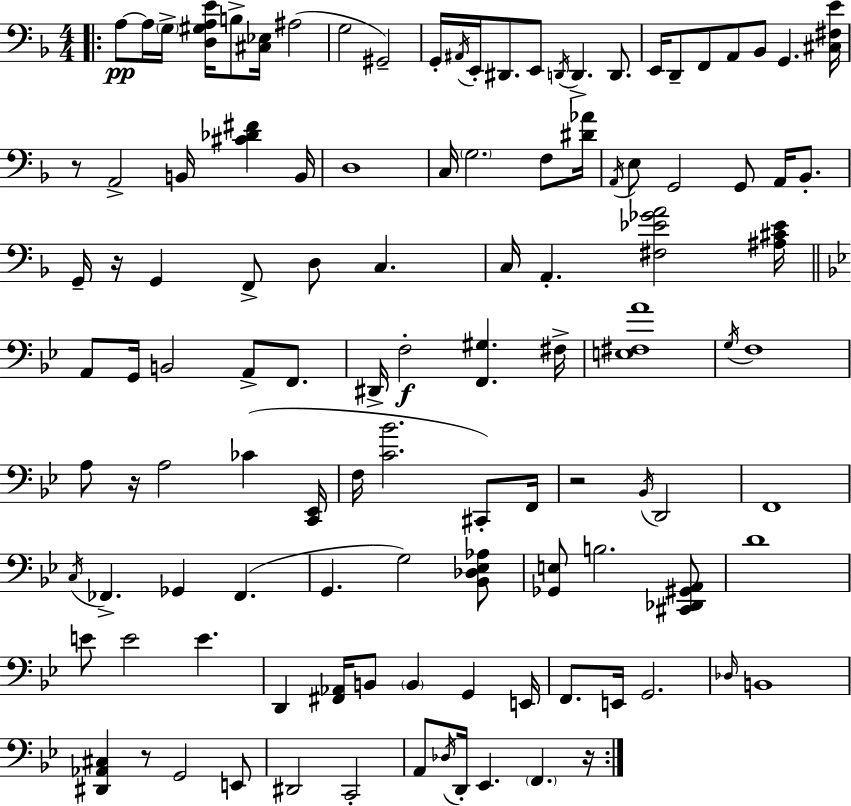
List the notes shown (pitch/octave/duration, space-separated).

A3/e A3/s G3/s [D3,G#3,A3,E4]/s B3/e [C#3,Eb3]/s A#3/h G3/h G#2/h G2/s {A#2/s} E2/s D#2/e. E2/e {D2/s} D2/q. D2/e. E2/s D2/e F2/e A2/e Bb2/e G2/q. [C#3,F#3,E4]/s R/e A2/h B2/s [C#4,Db4,F#4]/q B2/s D3/w C3/s G3/h. F3/e [D#4,Ab4]/s {A2/s} E3/e G2/h G2/e A2/s Bb2/e. G2/s R/s G2/q F2/e D3/e C3/q. C3/s A2/q. [F#3,Eb4,Gb4,A4]/h [A#3,C#4,Eb4]/s A2/e G2/s B2/h A2/e F2/e. D#2/s F3/h [F2,G#3]/q. F#3/s [E3,F#3,A4]/w {G3/s} F3/w A3/e R/s A3/h Cb4/q [C2,Eb2]/s F3/s [C4,Bb4]/h. C#2/e F2/s R/h {Bb2/s} D2/h F2/w {C3/s} Fb2/q. Gb2/q Fb2/q. G2/q. G3/h [Bb2,Db3,Eb3,Ab3]/e [Gb2,E3]/e B3/h. [C#2,Db2,G#2,A2]/e D4/w E4/e E4/h E4/q. D2/q [F#2,Ab2]/s B2/e B2/q G2/q E2/s F2/e. E2/s G2/h. {Db3/s} B2/w [D#2,Ab2,C#3]/q R/e G2/h E2/e D#2/h C2/h A2/e {Db3/s} D2/s Eb2/q. F2/q. R/s